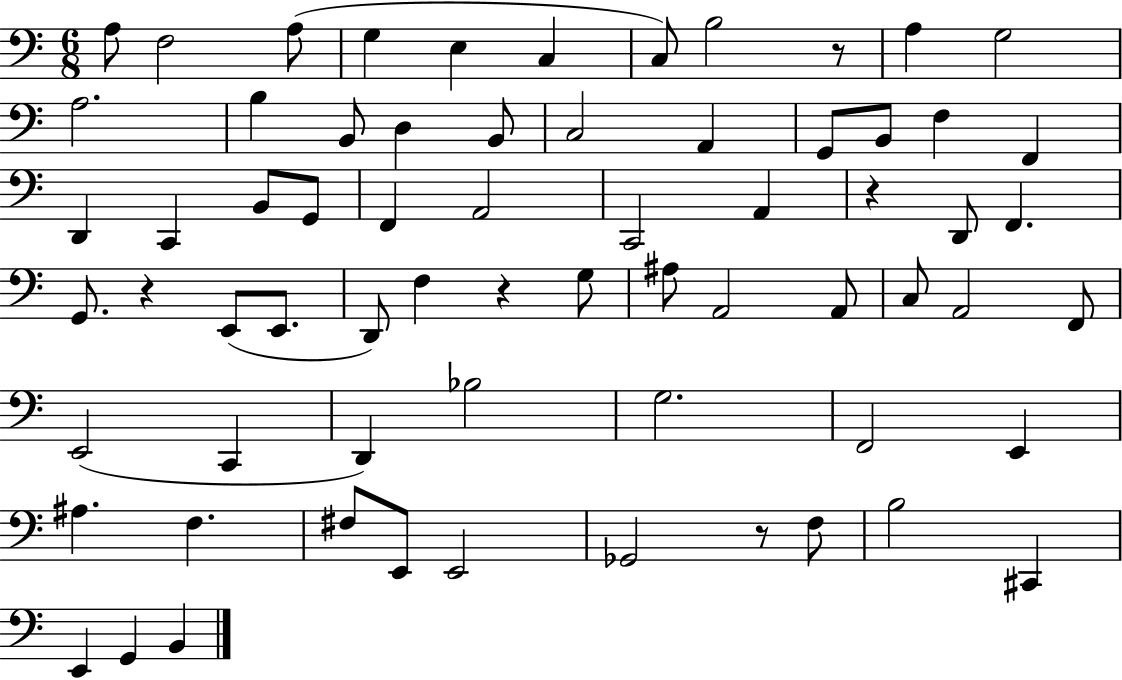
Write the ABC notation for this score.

X:1
T:
M:6/8
L:1/8
K:C clef=bass
A, F,4 (A, | G,2 E,2 C,2 | C,) B,4 z | A,2 G,4 |
A,6 | B,2 B,, D,2 B,, | C,4 A,,2 | G,, B,, F,2 F,,2 |
D,,2 C,,2 B,, G,, | F,,2 A,,4 | C,,4 A,,2 | z2 D,, F,,3 |
G,,3/2 z2 (E,, E,,3/2 | D,,) F,2 z2 G, | ^A, =A,,4 =A,, | C, A,,4 F,, |
(E,,4 C,,2 | D,,2) _B,4 | G,6 | F,,4 E,,2 |
^A,3 F,3 | ^F, E,, E,,4 | _G,,4 z F, | B,4 ^C,,2 |
E,,2 G,,2 B,,2 |]